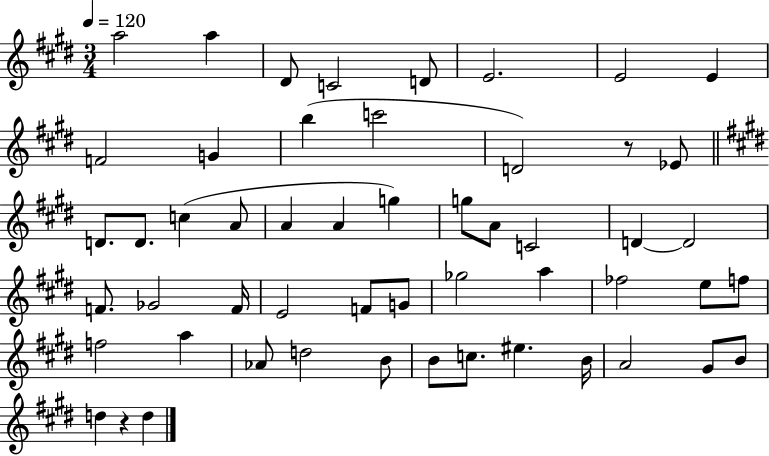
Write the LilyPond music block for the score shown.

{
  \clef treble
  \numericTimeSignature
  \time 3/4
  \key e \major
  \tempo 4 = 120
  a''2 a''4 | dis'8 c'2 d'8 | e'2. | e'2 e'4 | \break f'2 g'4 | b''4( c'''2 | d'2) r8 ees'8 | \bar "||" \break \key e \major d'8. d'8. c''4( a'8 | a'4 a'4 g''4) | g''8 a'8 c'2 | d'4~ d'2 | \break f'8. ges'2 f'16 | e'2 f'8 g'8 | ges''2 a''4 | fes''2 e''8 f''8 | \break f''2 a''4 | aes'8 d''2 b'8 | b'8 c''8. eis''4. b'16 | a'2 gis'8 b'8 | \break d''4 r4 d''4 | \bar "|."
}